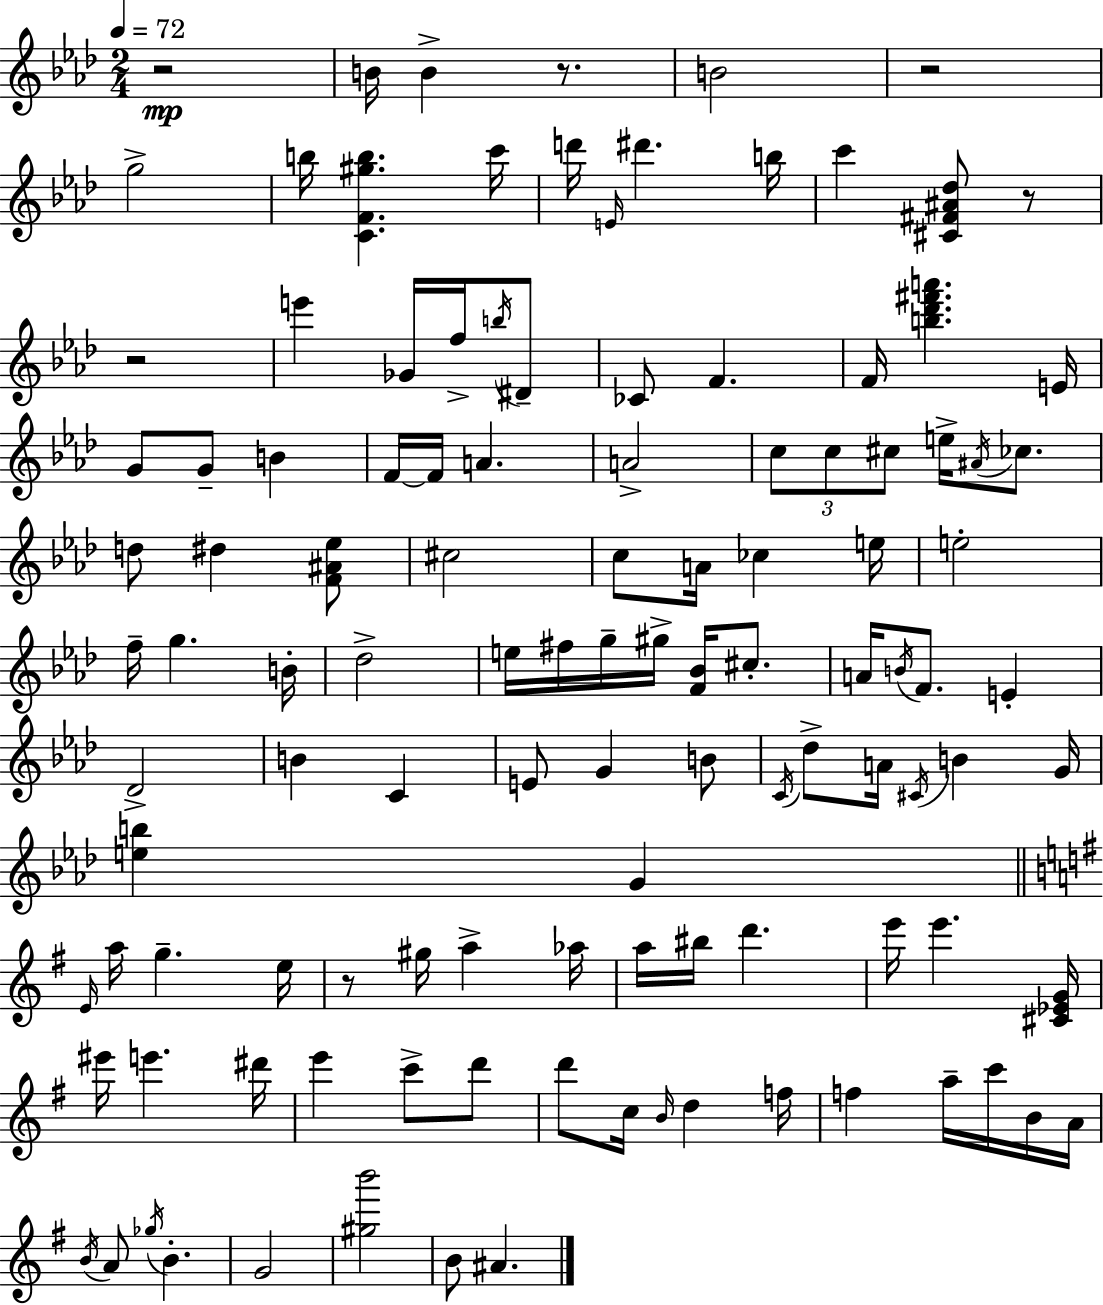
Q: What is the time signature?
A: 2/4